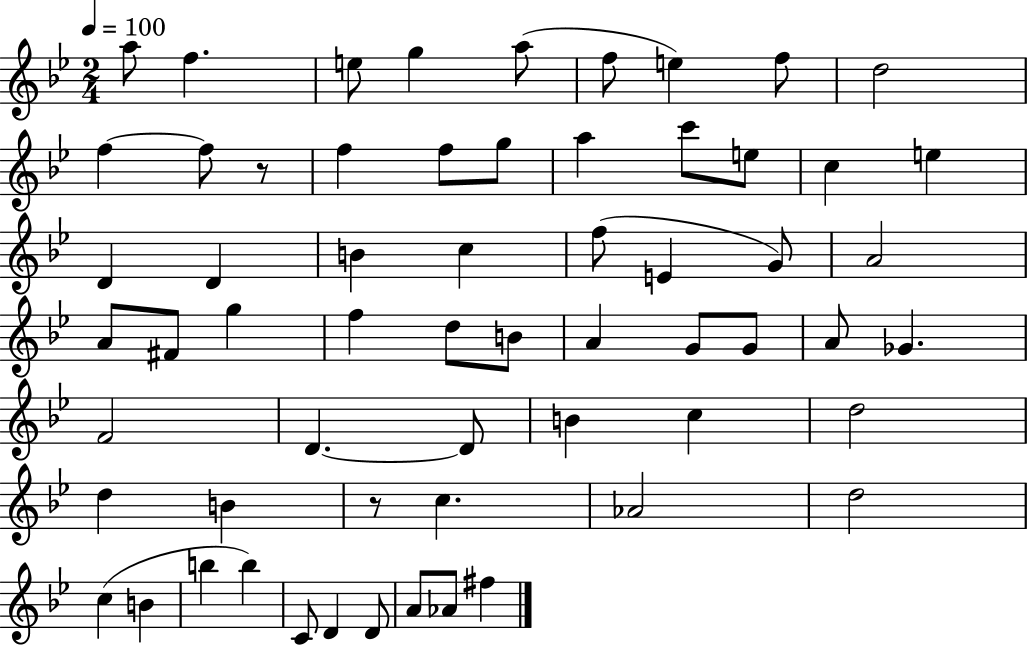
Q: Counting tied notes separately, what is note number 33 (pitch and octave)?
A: B4